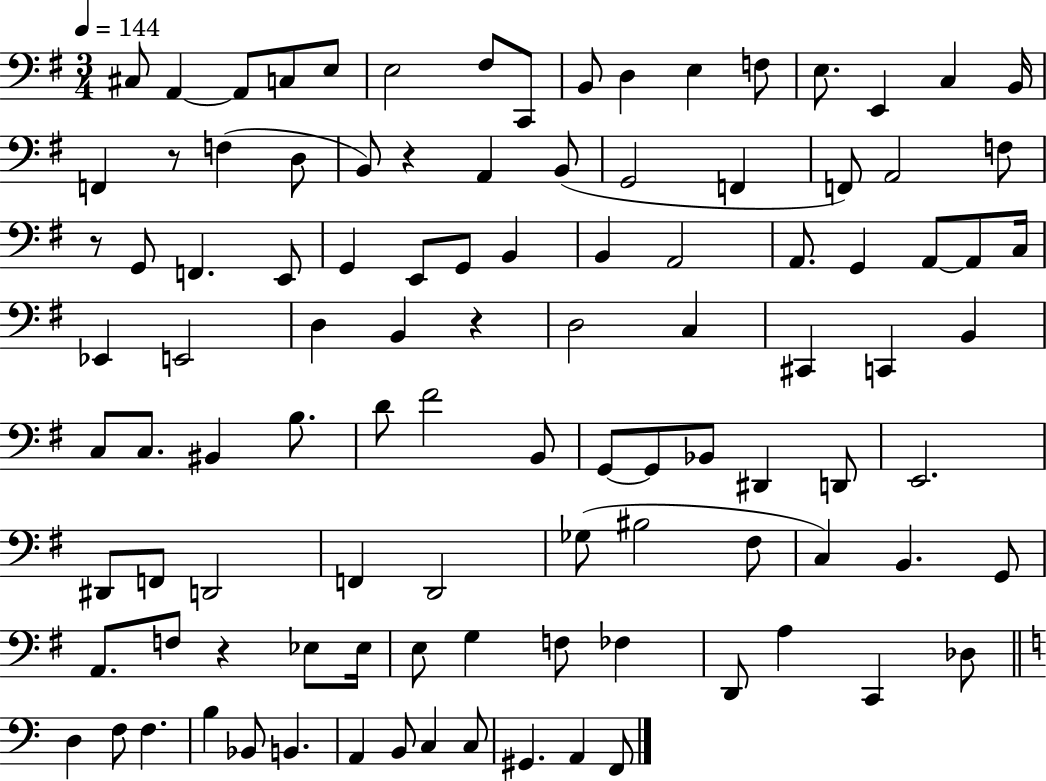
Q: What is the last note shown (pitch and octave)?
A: F2